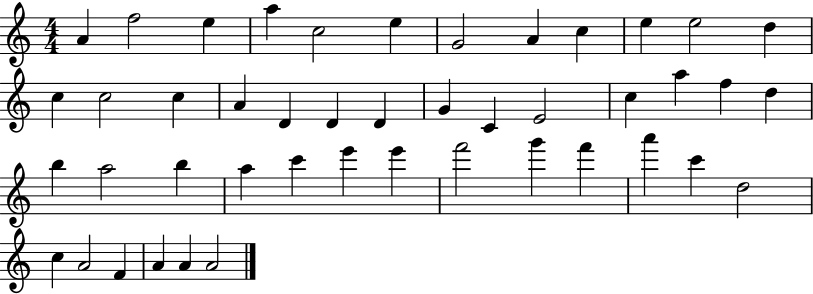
X:1
T:
M:4/4
L:1/8
K:C
A2 f4 e2 | a2 c4 e2 | G4 A2 c2 | e2 e4 d2 |
c2 c4 c2 | A2 D2 D2 D2 | G2 C2 E4 | c2 a2 f2 d2 |
b2 a4 b2 | a2 c'2 e'2 e'2 | f'4 g'2 f'2 | a'2 c'2 d4 |
c2 A4 F2 | A2 A2 A4 |]